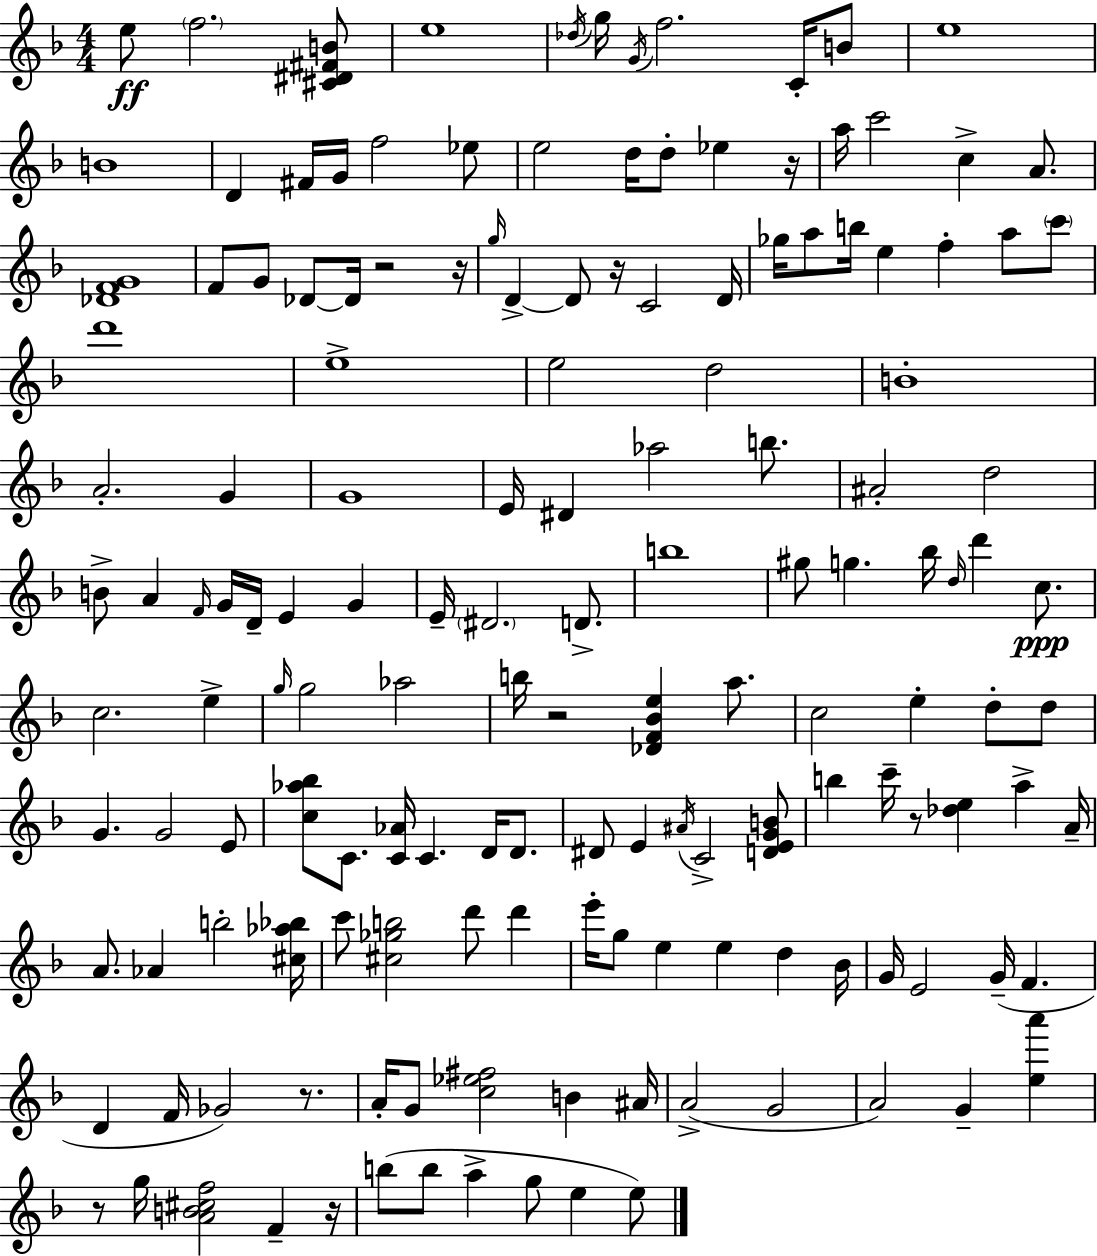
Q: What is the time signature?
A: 4/4